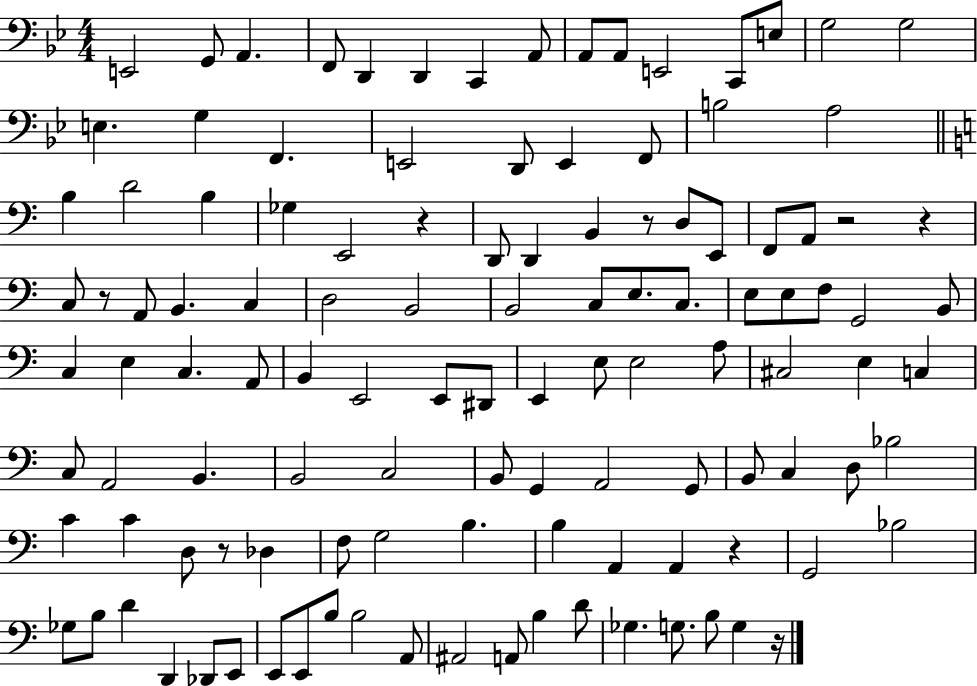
E2/h G2/e A2/q. F2/e D2/q D2/q C2/q A2/e A2/e A2/e E2/h C2/e E3/e G3/h G3/h E3/q. G3/q F2/q. E2/h D2/e E2/q F2/e B3/h A3/h B3/q D4/h B3/q Gb3/q E2/h R/q D2/e D2/q B2/q R/e D3/e E2/e F2/e A2/e R/h R/q C3/e R/e A2/e B2/q. C3/q D3/h B2/h B2/h C3/e E3/e. C3/e. E3/e E3/e F3/e G2/h B2/e C3/q E3/q C3/q. A2/e B2/q E2/h E2/e D#2/e E2/q E3/e E3/h A3/e C#3/h E3/q C3/q C3/e A2/h B2/q. B2/h C3/h B2/e G2/q A2/h G2/e B2/e C3/q D3/e Bb3/h C4/q C4/q D3/e R/e Db3/q F3/e G3/h B3/q. B3/q A2/q A2/q R/q G2/h Bb3/h Gb3/e B3/e D4/q D2/q Db2/e E2/e E2/e E2/e B3/e B3/h A2/e A#2/h A2/e B3/q D4/e Gb3/q. G3/e. B3/e G3/q R/s